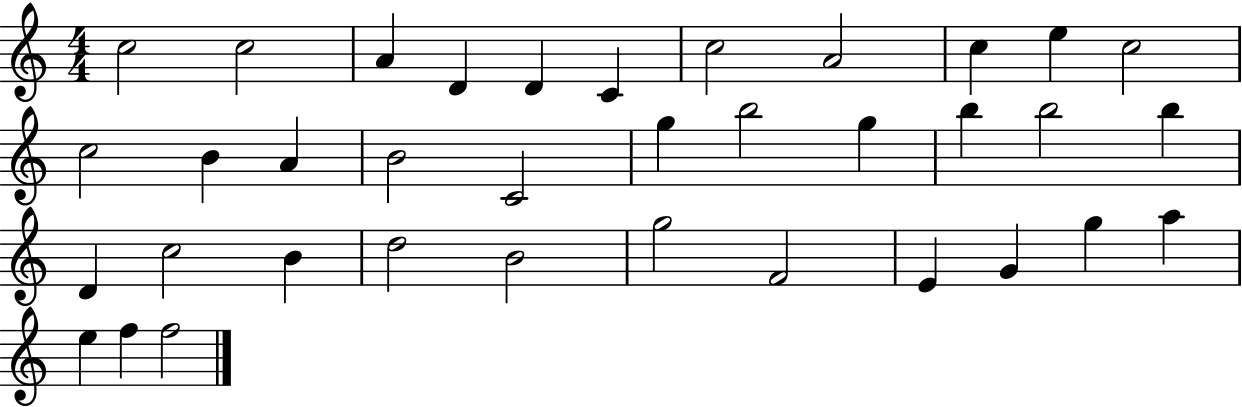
{
  \clef treble
  \numericTimeSignature
  \time 4/4
  \key c \major
  c''2 c''2 | a'4 d'4 d'4 c'4 | c''2 a'2 | c''4 e''4 c''2 | \break c''2 b'4 a'4 | b'2 c'2 | g''4 b''2 g''4 | b''4 b''2 b''4 | \break d'4 c''2 b'4 | d''2 b'2 | g''2 f'2 | e'4 g'4 g''4 a''4 | \break e''4 f''4 f''2 | \bar "|."
}